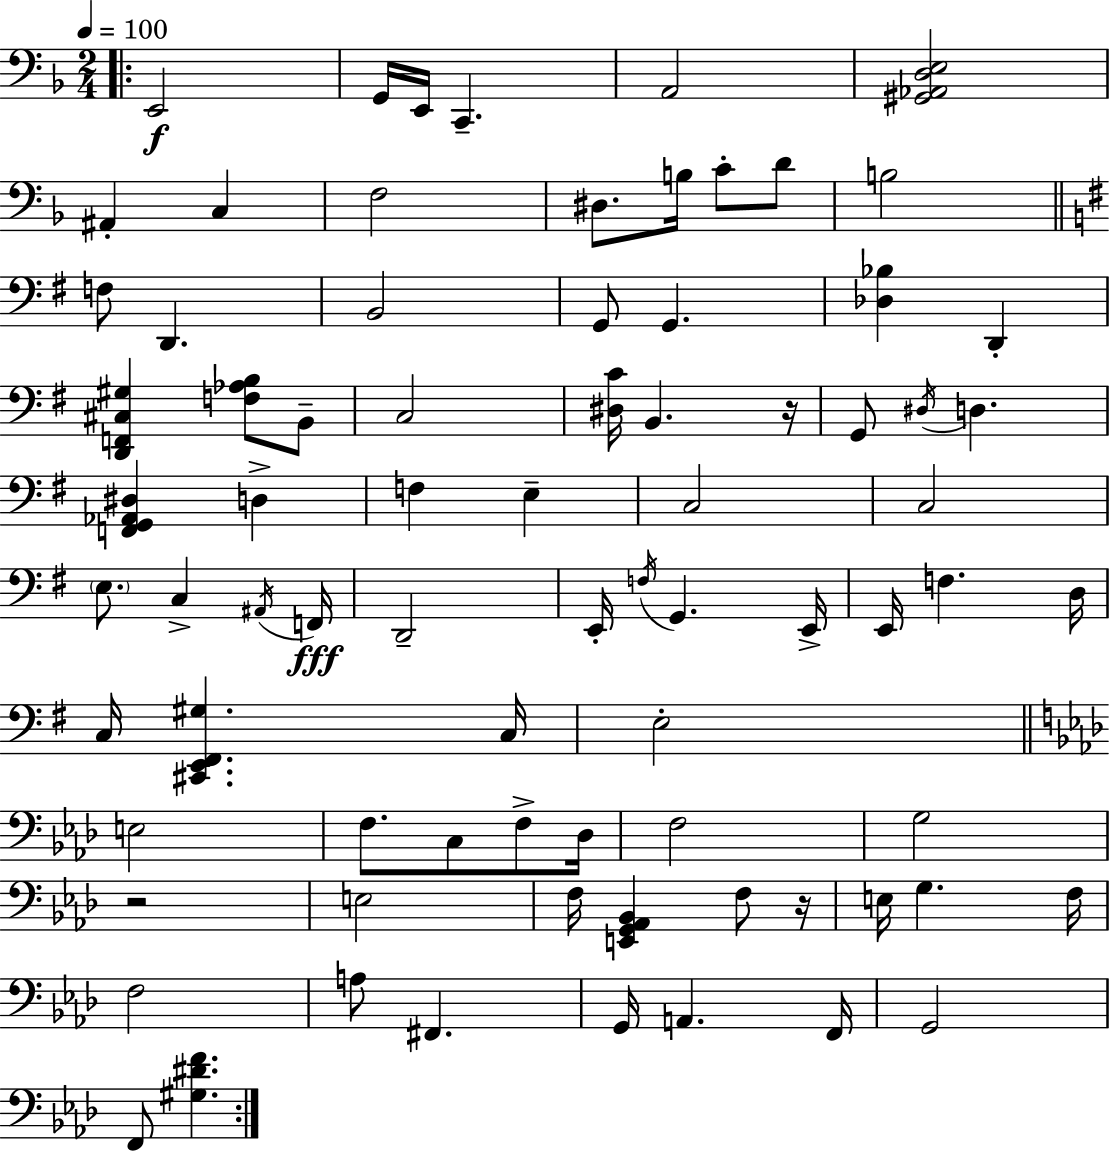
E2/h G2/s E2/s C2/q. A2/h [G#2,Ab2,D3,E3]/h A#2/q C3/q F3/h D#3/e. B3/s C4/e D4/e B3/h F3/e D2/q. B2/h G2/e G2/q. [Db3,Bb3]/q D2/q [D2,F2,C#3,G#3]/q [F3,Ab3,B3]/e B2/e C3/h [D#3,C4]/s B2/q. R/s G2/e {D#3/s} D3/q. [F2,G2,Ab2,D#3]/q D3/q F3/q E3/q C3/h C3/h E3/e. C3/q {A#2/s} F2/s D2/h E2/s {F3/s} G2/q. E2/s E2/s F3/q. D3/s C3/s [C#2,E2,F#2,G#3]/q. C3/s E3/h E3/h F3/e. C3/e F3/e Db3/s F3/h G3/h R/h E3/h F3/s [E2,G2,Ab2,Bb2]/q F3/e R/s E3/s G3/q. F3/s F3/h A3/e F#2/q. G2/s A2/q. F2/s G2/h F2/e [G#3,D#4,F4]/q.